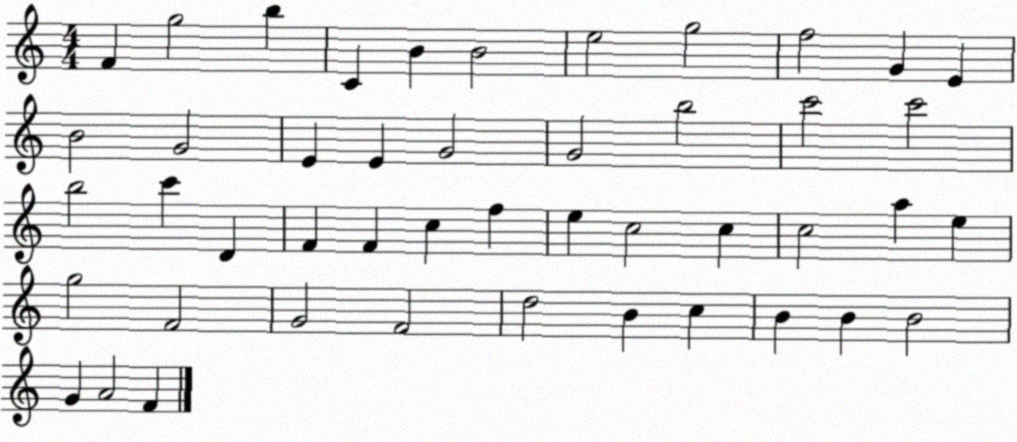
X:1
T:
M:4/4
L:1/8
K:C
F2 g4 b2 | C2 B2 B4 | e4 g4 | f4 G2 E2 |
B4 G4 | E2 E2 G4 | G4 b4 | c'4 c'4 |
b4 c'2 D2 | F2 F2 c2 f2 | e2 c4 c2 | c4 a2 e2 |
g4 F4 | G4 F4 | d4 B2 c2 | B2 B2 B4 |
G2 A4 F2 |]